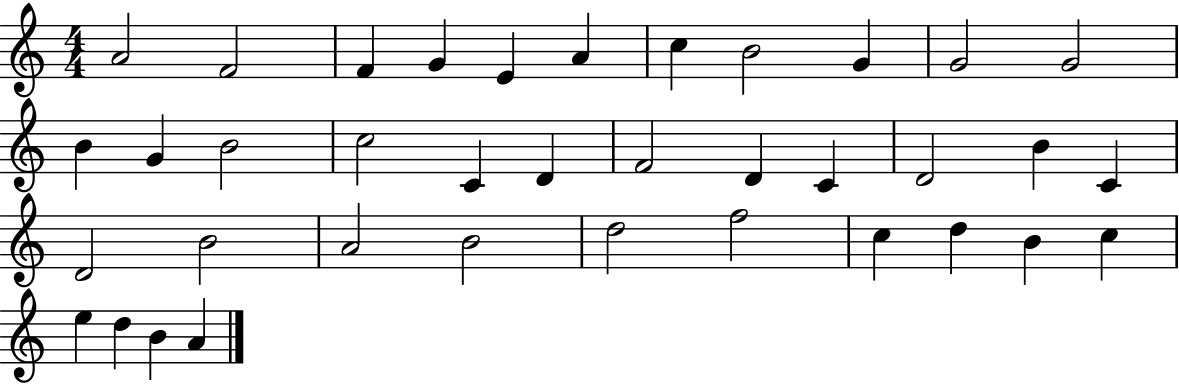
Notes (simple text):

A4/h F4/h F4/q G4/q E4/q A4/q C5/q B4/h G4/q G4/h G4/h B4/q G4/q B4/h C5/h C4/q D4/q F4/h D4/q C4/q D4/h B4/q C4/q D4/h B4/h A4/h B4/h D5/h F5/h C5/q D5/q B4/q C5/q E5/q D5/q B4/q A4/q